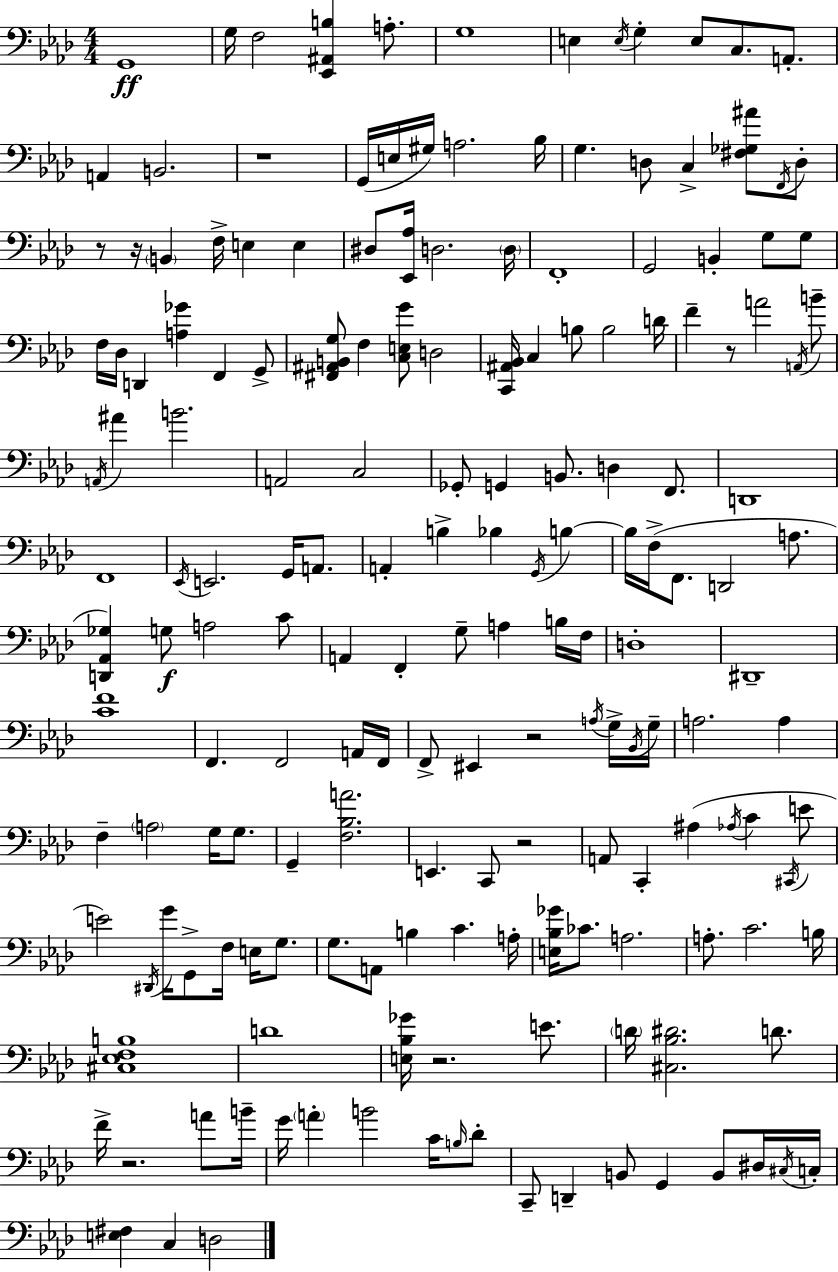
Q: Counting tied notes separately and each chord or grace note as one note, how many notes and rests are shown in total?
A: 176